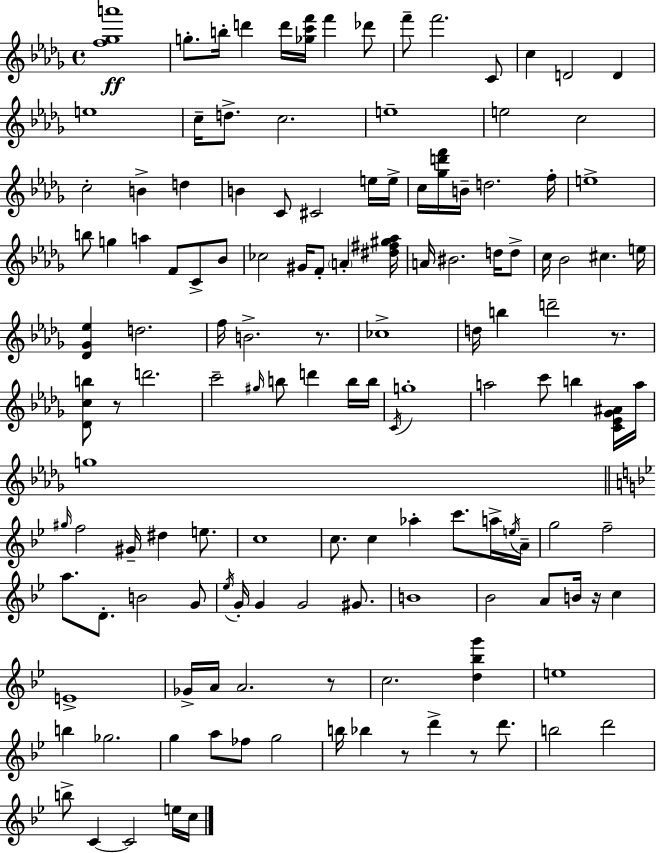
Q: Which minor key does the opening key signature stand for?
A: Bb minor